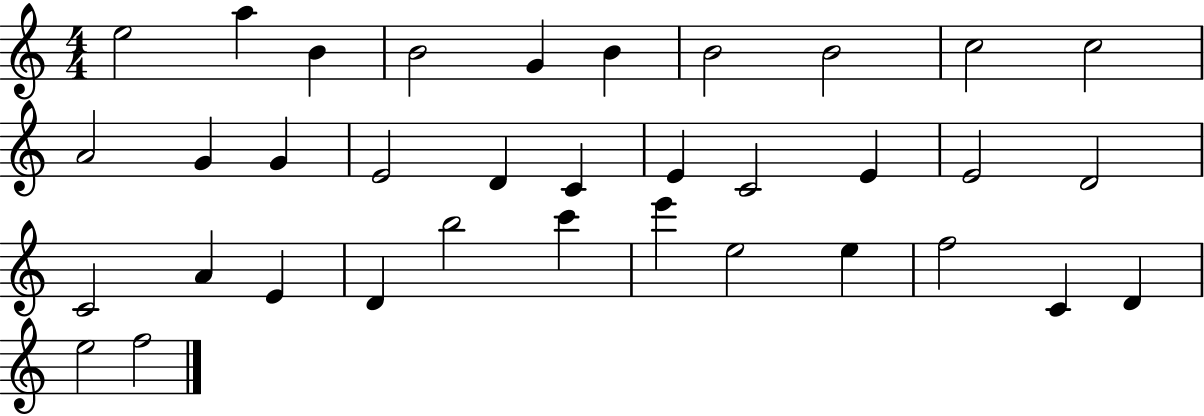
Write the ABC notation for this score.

X:1
T:
M:4/4
L:1/8
K:C
e4 a2 B2 | B4 G2 B2 | B4 B4 | c4 c4 |
A4 G2 G2 | E4 D2 C2 | E2 C4 E2 | E4 D4 |
C4 A2 E2 | D2 b4 c'2 | e'2 e4 e2 | f4 C2 D2 |
e4 f4 |]